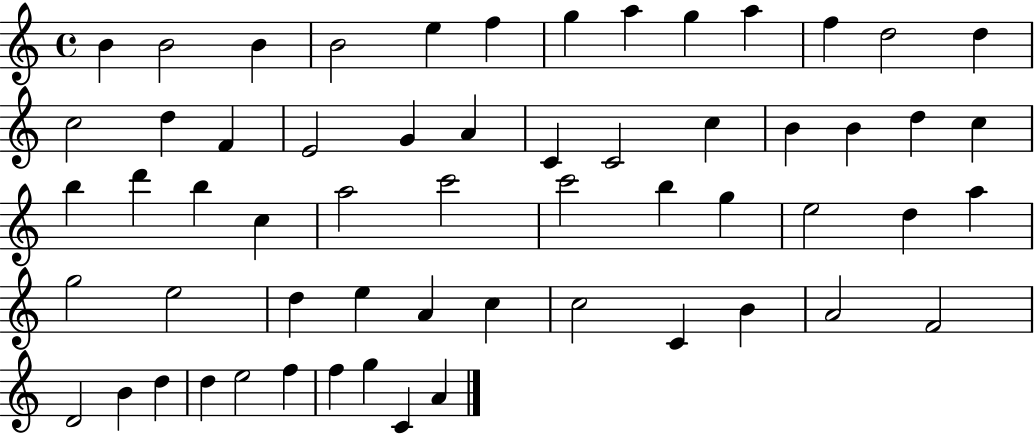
{
  \clef treble
  \time 4/4
  \defaultTimeSignature
  \key c \major
  b'4 b'2 b'4 | b'2 e''4 f''4 | g''4 a''4 g''4 a''4 | f''4 d''2 d''4 | \break c''2 d''4 f'4 | e'2 g'4 a'4 | c'4 c'2 c''4 | b'4 b'4 d''4 c''4 | \break b''4 d'''4 b''4 c''4 | a''2 c'''2 | c'''2 b''4 g''4 | e''2 d''4 a''4 | \break g''2 e''2 | d''4 e''4 a'4 c''4 | c''2 c'4 b'4 | a'2 f'2 | \break d'2 b'4 d''4 | d''4 e''2 f''4 | f''4 g''4 c'4 a'4 | \bar "|."
}